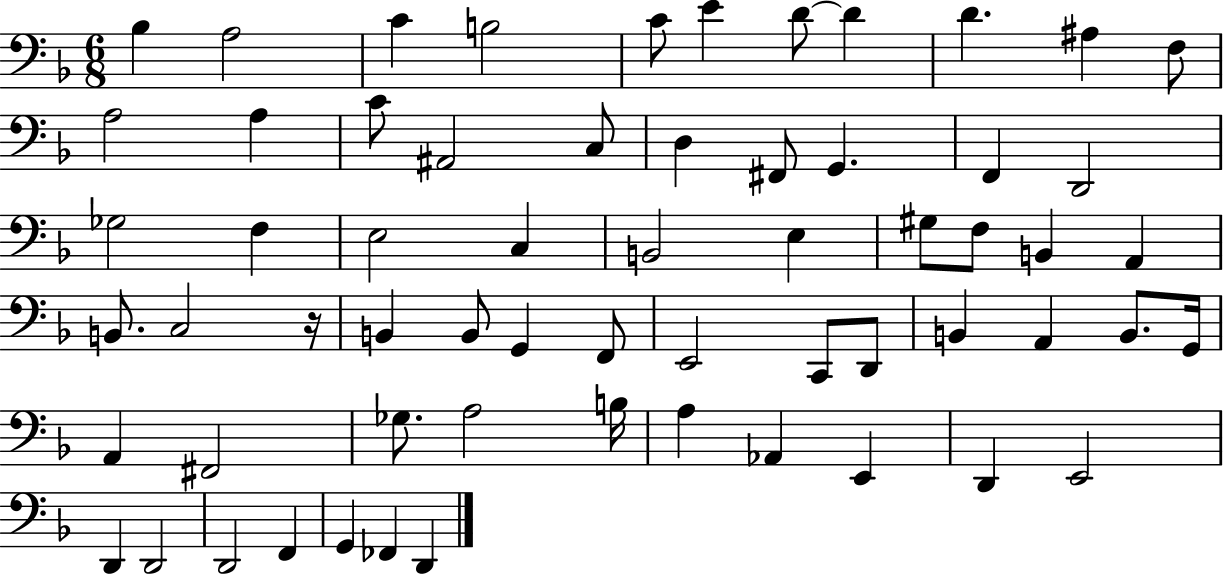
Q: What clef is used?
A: bass